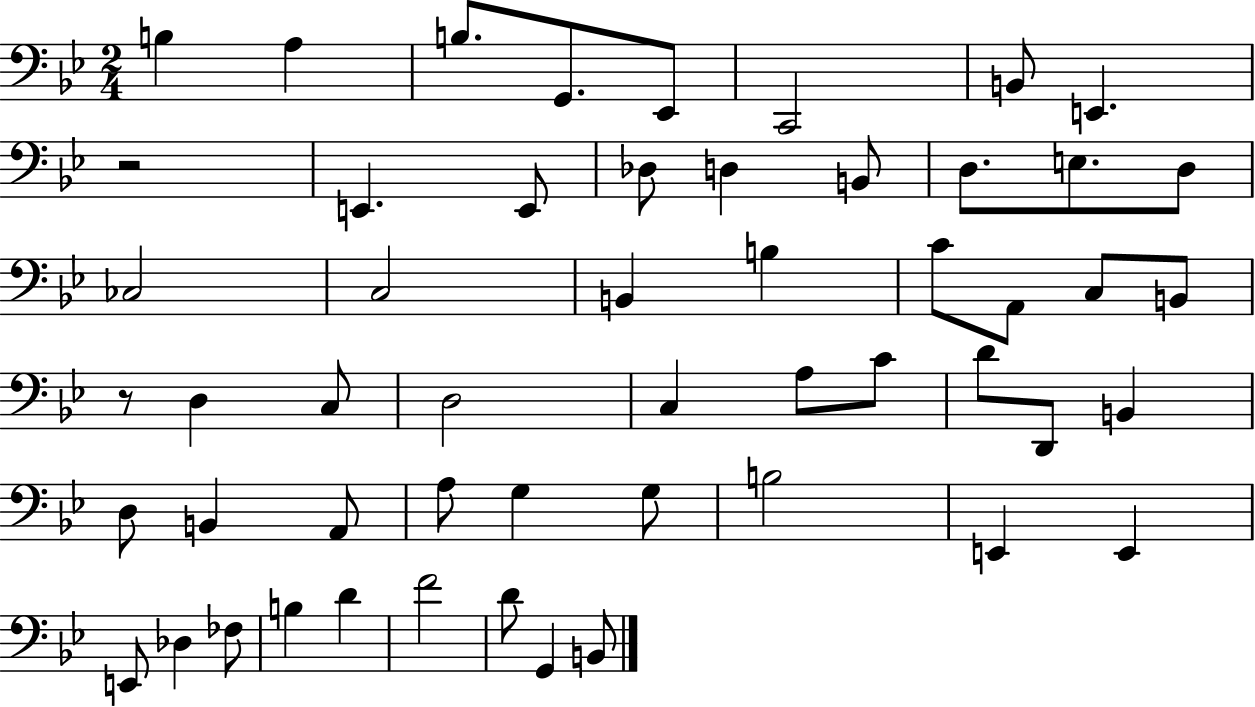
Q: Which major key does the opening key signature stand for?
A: Bb major